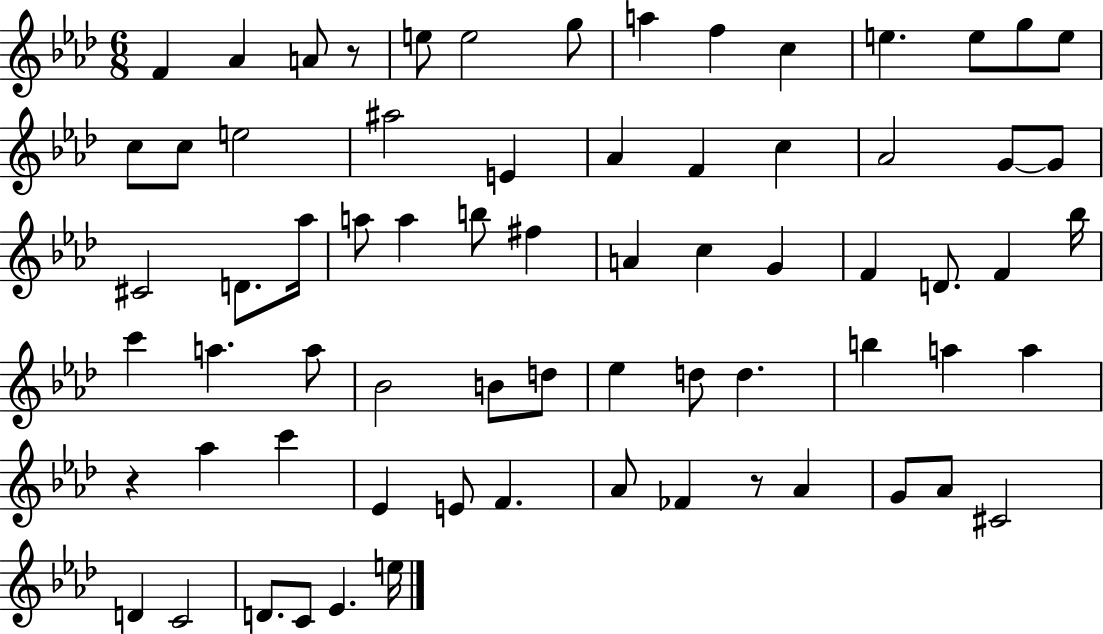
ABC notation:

X:1
T:
M:6/8
L:1/8
K:Ab
F2 A2 =A z | =e =e4 g | =a2 f2 c2 | =e3 =e g =e |
c c =e4 | ^a4 =E2 | A2 F2 c2 | A4 G- G |
^C4 =D3/2 a/2 | =a =a2 =b ^f2 | =A2 c2 G2 | F2 =D3/2 F2 b/2 |
c'2 =a3 =a | B4 =B =d | e2 =d =d3 | =b2 =a2 =a2 |
z2 a2 c'2 | E2 =E F3 | A _F2 z A2 | G A ^C4 |
=D2 C4 | =D3/2 C E3 =e/2 |]